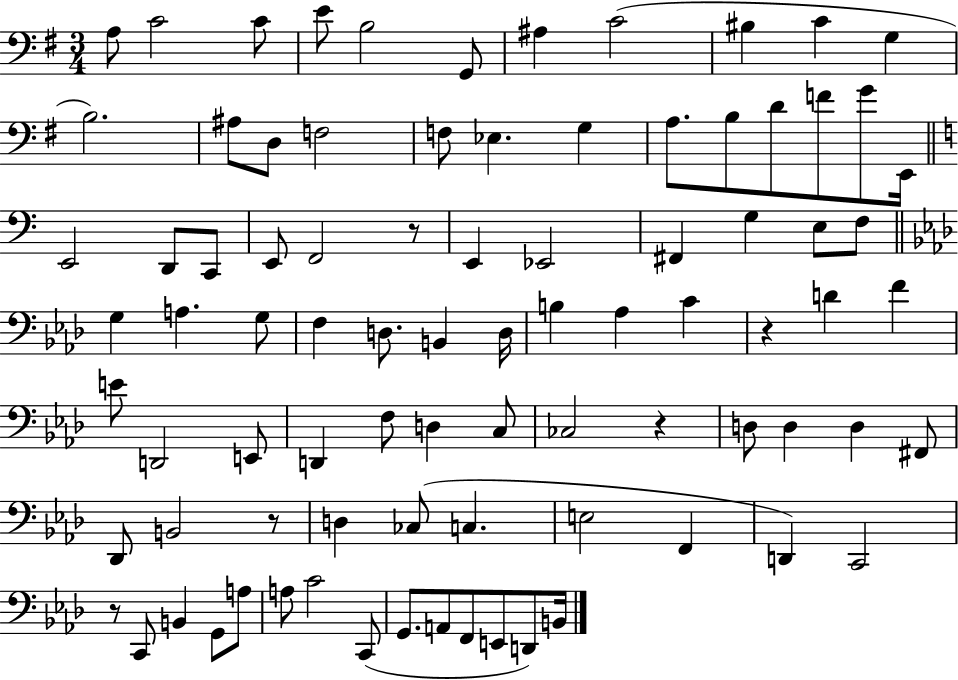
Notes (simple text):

A3/e C4/h C4/e E4/e B3/h G2/e A#3/q C4/h B#3/q C4/q G3/q B3/h. A#3/e D3/e F3/h F3/e Eb3/q. G3/q A3/e. B3/e D4/e F4/e G4/e E2/s E2/h D2/e C2/e E2/e F2/h R/e E2/q Eb2/h F#2/q G3/q E3/e F3/e G3/q A3/q. G3/e F3/q D3/e. B2/q D3/s B3/q Ab3/q C4/q R/q D4/q F4/q E4/e D2/h E2/e D2/q F3/e D3/q C3/e Cb3/h R/q D3/e D3/q D3/q F#2/e Db2/e B2/h R/e D3/q Cb3/e C3/q. E3/h F2/q D2/q C2/h R/e C2/e B2/q G2/e A3/e A3/e C4/h C2/e G2/e. A2/e F2/e E2/e D2/e B2/s